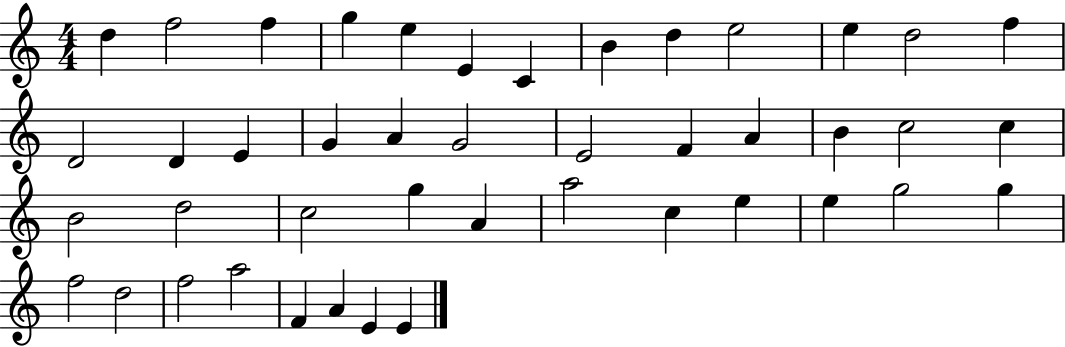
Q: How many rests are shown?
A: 0